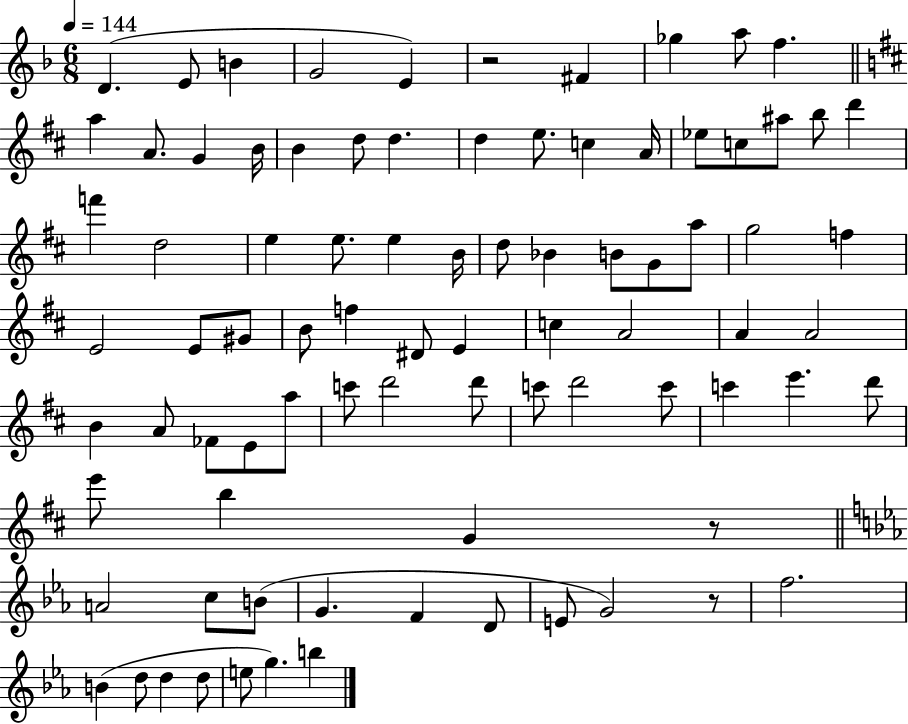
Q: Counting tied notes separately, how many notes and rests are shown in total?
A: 85